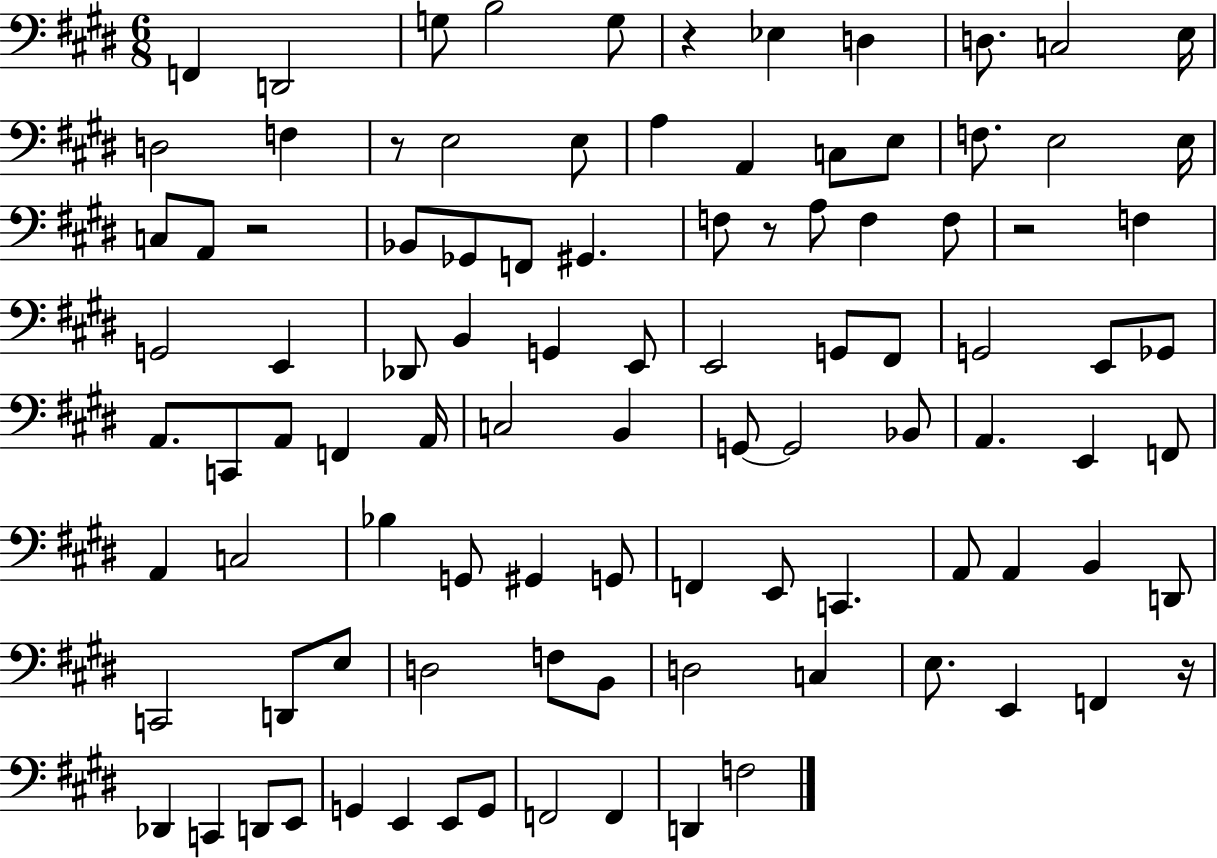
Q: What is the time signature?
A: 6/8